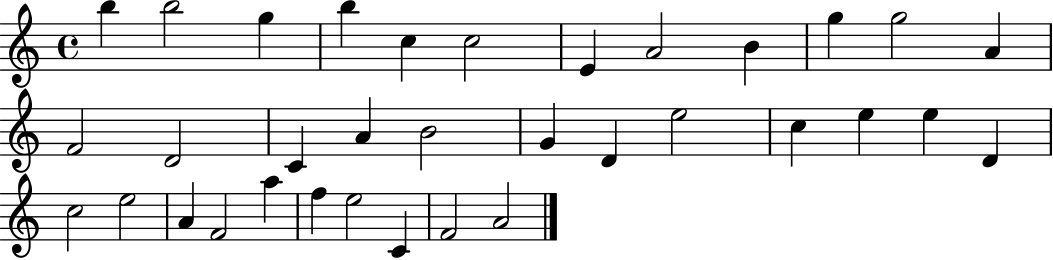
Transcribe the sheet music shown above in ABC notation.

X:1
T:
M:C
L:1/8
K:C
b2 b4 g2 | b2 c2 c4 | E2 A4 B2 | g2 g4 A2 |
F4 D4 | C2 A2 B4 | G2 D2 e4 | c2 e2 e2 D2 |
c4 e4 | A2 F4 a2 | f2 e4 C2 | F4 A4 |]